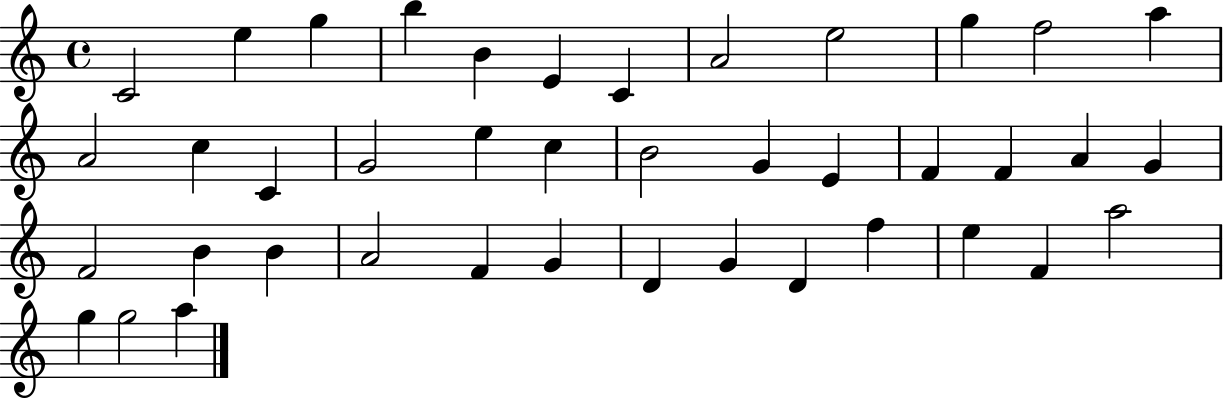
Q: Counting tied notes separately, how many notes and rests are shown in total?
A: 41